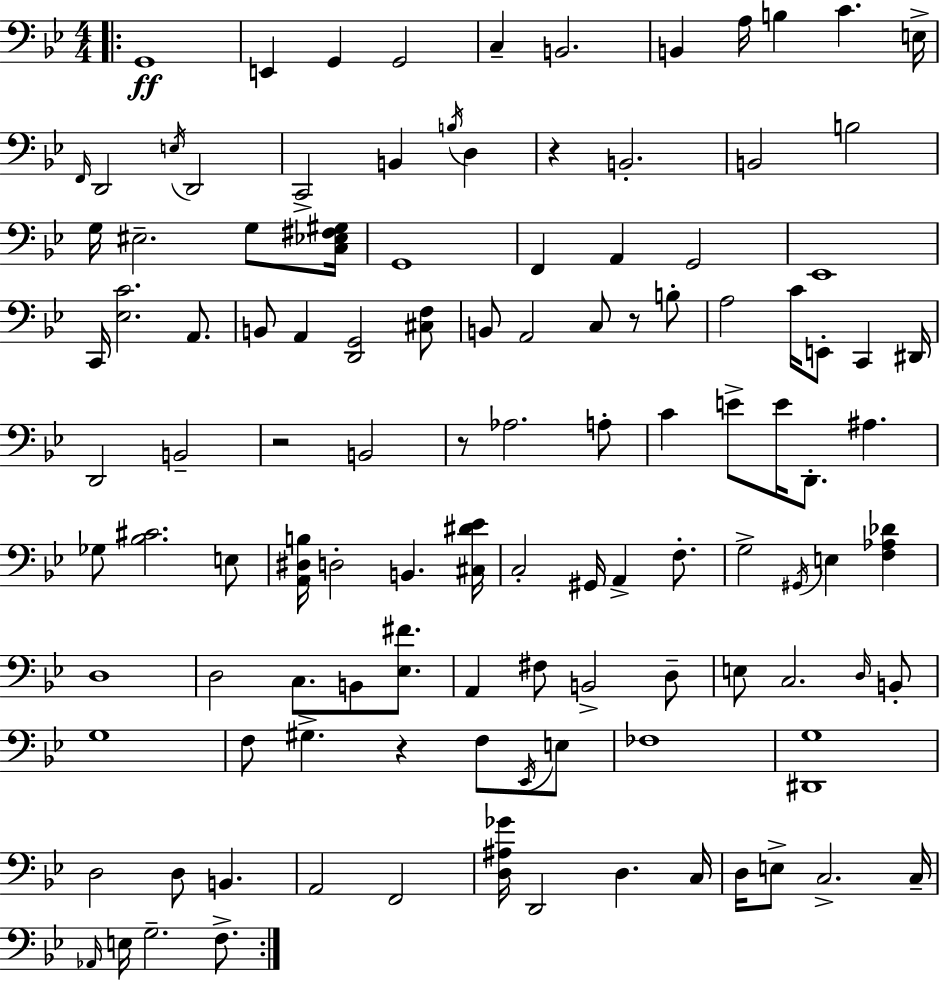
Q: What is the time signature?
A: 4/4